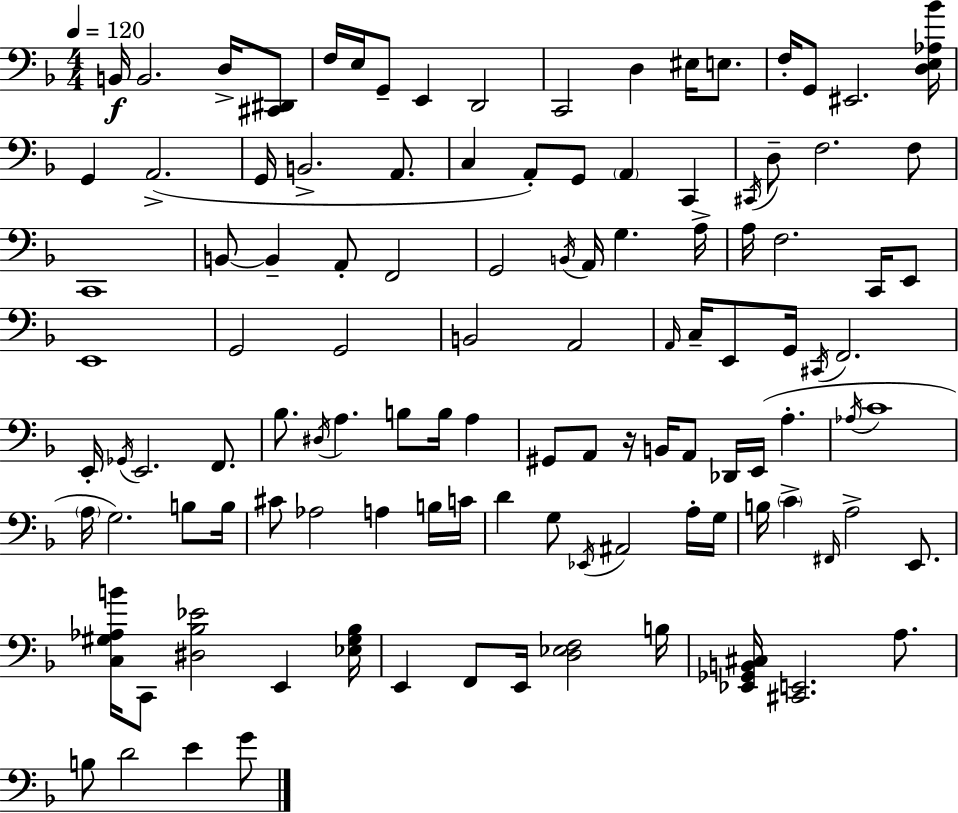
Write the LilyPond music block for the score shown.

{
  \clef bass
  \numericTimeSignature
  \time 4/4
  \key f \major
  \tempo 4 = 120
  b,16\f b,2. d16-> <cis, dis,>8 | f16 e16 g,8-- e,4 d,2 | c,2 d4 eis16 e8. | f16-. g,8 eis,2. <d e aes bes'>16 | \break g,4 a,2.->( | g,16 b,2.-> a,8. | c4 a,8-.) g,8 \parenthesize a,4 c,4 | \acciaccatura { cis,16 } d8-- f2. f8 | \break c,1 | b,8~ b,4-- a,8-. f,2 | g,2 \acciaccatura { b,16 } a,16 g4. a16-> | a16 f2. c,16 e,8 | \break e,1 | g,2 g,2 | b,2 a,2 | \grace { a,16 } c16-- e,8 g,16 \acciaccatura { cis,16 } f,2. | \break e,16-. \acciaccatura { ges,16 } e,2. f,8. | bes8. \acciaccatura { dis16 } a4. b8 b16 a4 | gis,8 a,8 r16 b,16 a,8 des,16 e,16( a4.-. | \acciaccatura { aes16 } c'1 | \break \parenthesize a16 g2.) b8 b16 | cis'8 aes2 a4 b16 c'16 | d'4 g8 \acciaccatura { ees,16 } ais,2 a16-. g16 | b16 \parenthesize c'4-> \grace { fis,16 } a2-> e,8. | \break <c gis aes b'>16 c,8 <dis bes ees'>2 e,4 <ees gis bes>16 | e,4 f,8 e,16 <d ees f>2 b16 | <ees, ges, b, cis>16 <cis, e,>2. a8. | b8 d'2 e'4 g'8 | \break \bar "|."
}